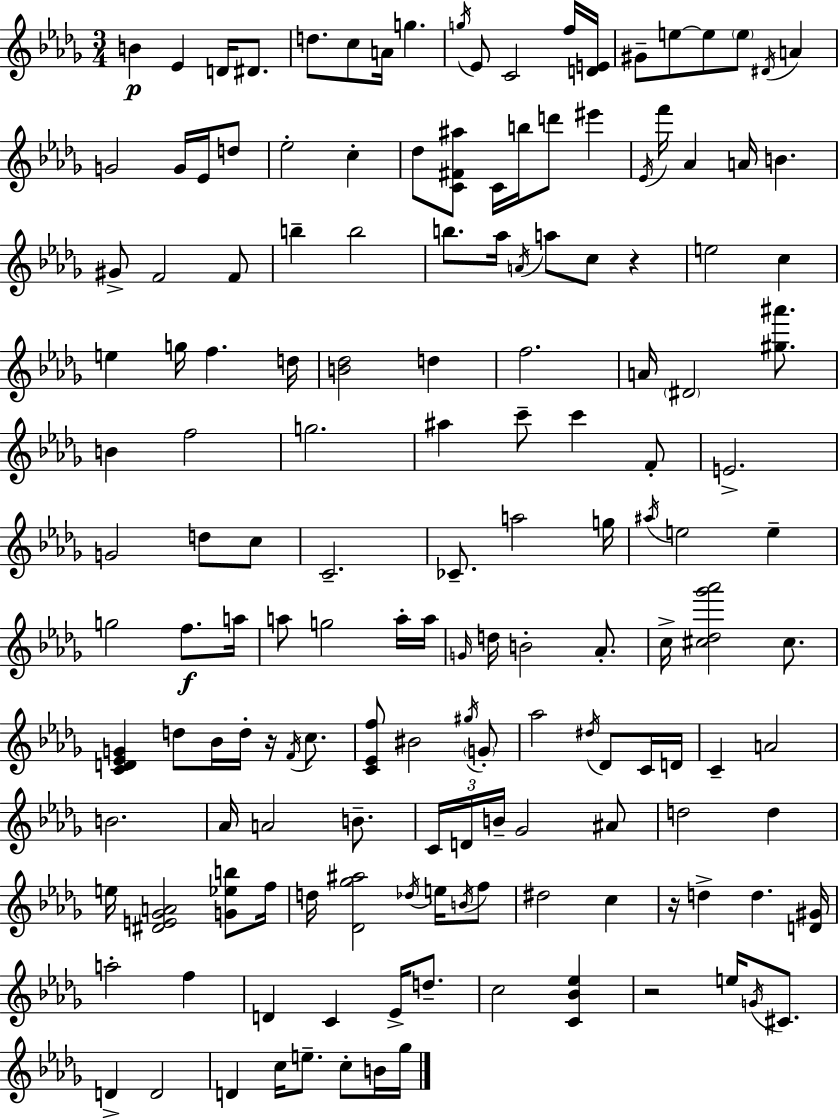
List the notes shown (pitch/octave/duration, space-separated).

B4/q Eb4/q D4/s D#4/e. D5/e. C5/e A4/s G5/q. {G5/s} Eb4/e C4/h F5/s [D4,E4]/s G#4/e E5/e E5/e E5/e {D#4/s} A4/q G4/h G4/s Eb4/s D5/e Eb5/h C5/q Db5/e [C4,F#4,A#5]/e C4/s B5/s D6/e E#6/q {Eb4/s} F6/s Ab4/q A4/s B4/q. G#4/e F4/h F4/e B5/q B5/h B5/e. Ab5/s {A4/s} A5/e C5/e R/q E5/h C5/q E5/q G5/s F5/q. D5/s [B4,Db5]/h D5/q F5/h. A4/s D#4/h [G#5,A#6]/e. B4/q F5/h G5/h. A#5/q C6/e C6/q F4/e E4/h. G4/h D5/e C5/e C4/h. Cb4/e. A5/h G5/s {A#5/s} E5/h E5/q G5/h F5/e. A5/s A5/e G5/h A5/s A5/s {G4/s} D5/s B4/h Ab4/e. C5/s [C#5,Db5,Gb6,Ab6]/h C#5/e. [C4,D4,Eb4,G4]/q D5/e Bb4/s D5/s R/s {F4/s} C5/e. [C4,Eb4,F5]/e B#4/h {G#5/s} G4/e Ab5/h {D#5/s} Db4/e C4/s D4/s C4/q A4/h B4/h. Ab4/s A4/h B4/e. 3(C4/s D4/s B4/s) Gb4/h A#4/e D5/h D5/q E5/s [D#4,E4,Gb4,A4]/h [G4,Eb5,B5]/e F5/s D5/s [Db4,Gb5,A#5]/h {Db5/s} E5/s {B4/s} F5/e D#5/h C5/q R/s D5/q D5/q. [D4,G#4]/s A5/h F5/q D4/q C4/q Eb4/s D5/e. C5/h [C4,Bb4,Eb5]/q R/h E5/s {G4/s} C#4/e. D4/q D4/h D4/q C5/s E5/e. C5/e B4/s Gb5/s